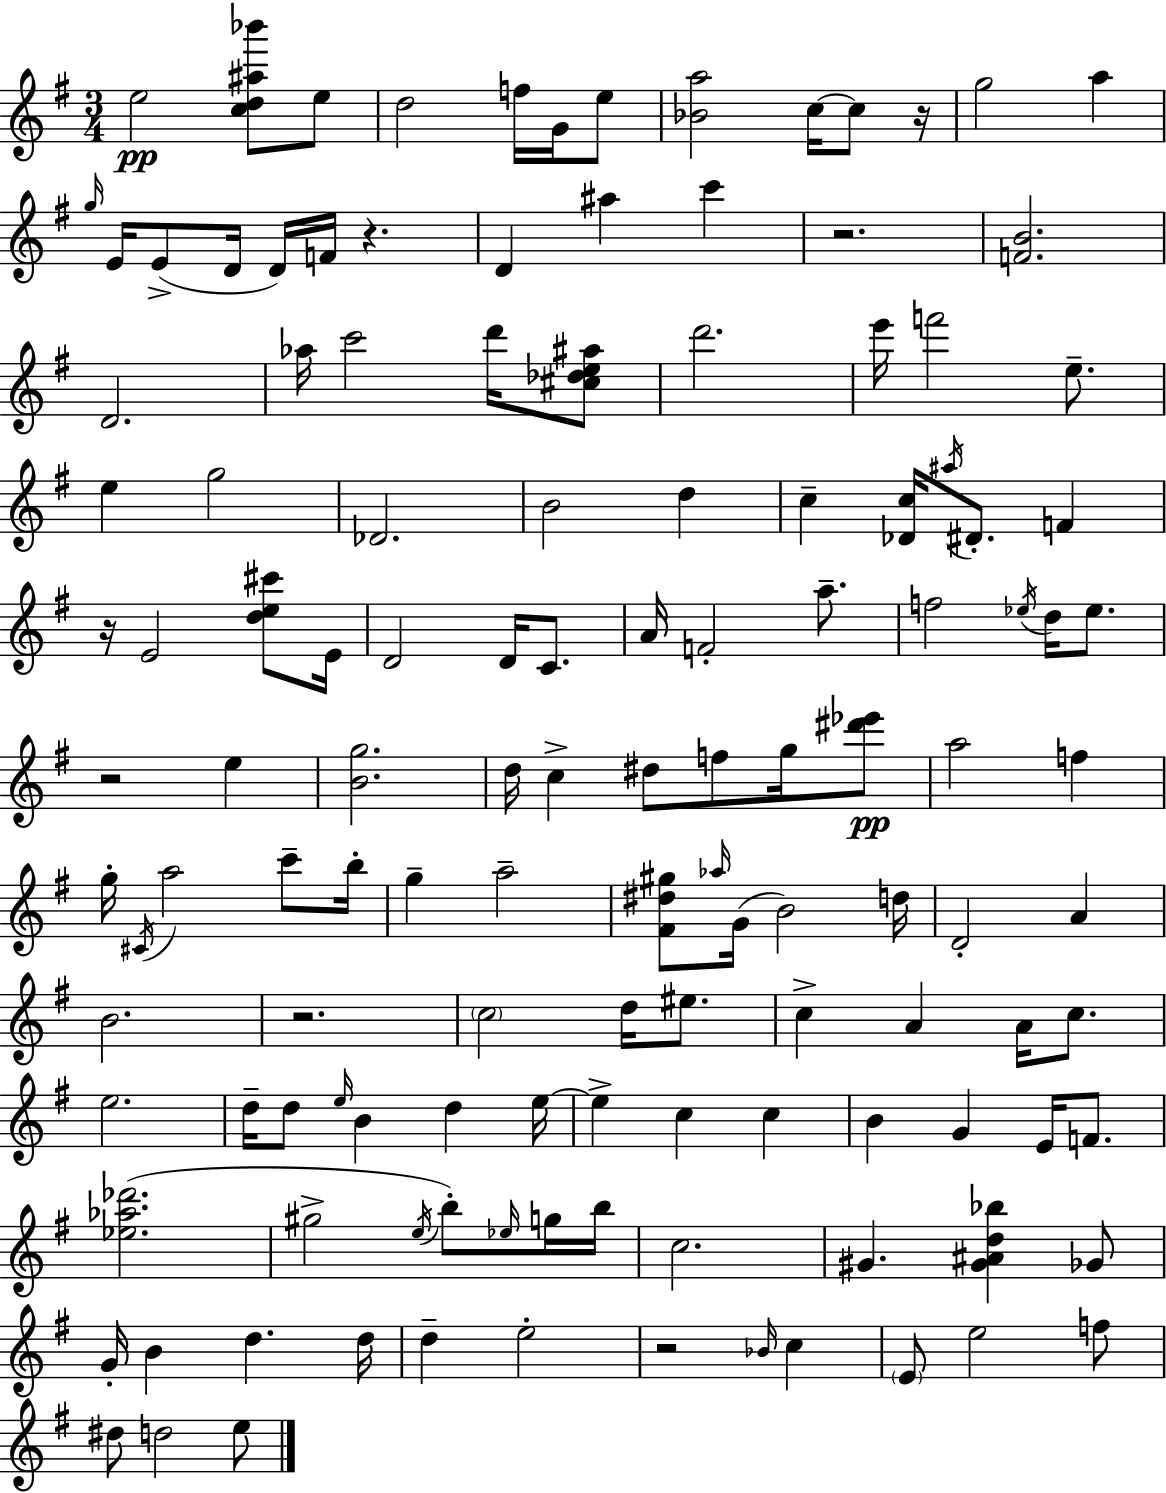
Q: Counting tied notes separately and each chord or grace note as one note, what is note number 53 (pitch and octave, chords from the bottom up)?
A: D5